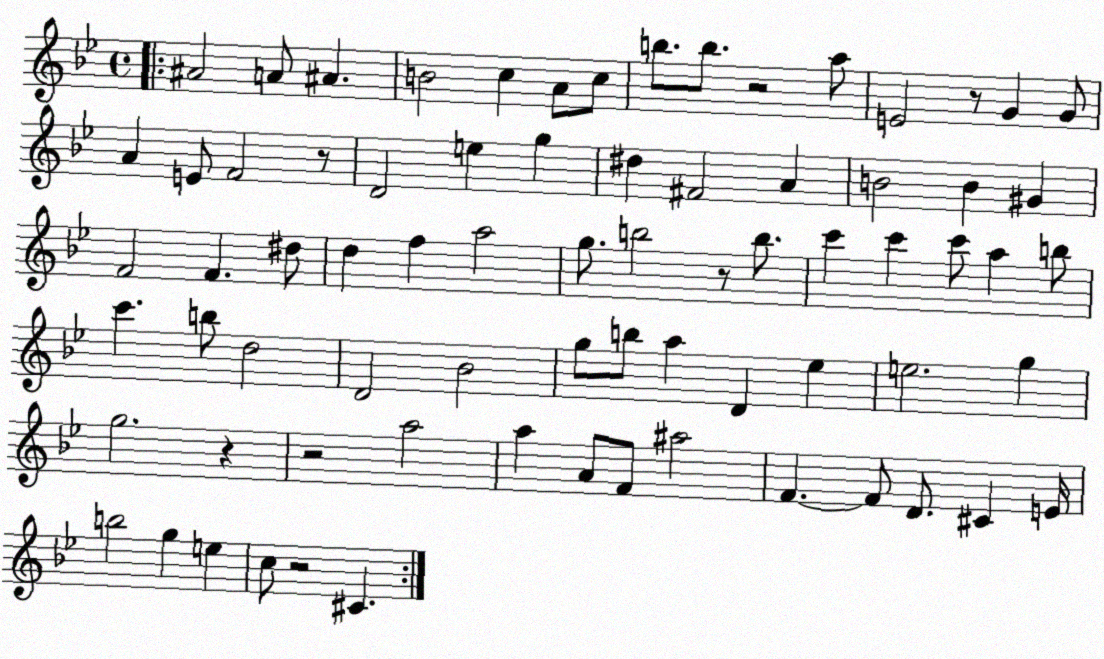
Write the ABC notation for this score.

X:1
T:
M:C
L:1/8
K:Bb
|: ^A4 =A ^A3 | =B4 c2 A c | =b3/2 =b3/2 z4 a | =E4 z G2 G |
A2 =E F4 z | D4 =e2 g2 | ^d2 ^F4 A2 | =B4 =B2 ^G2 |
F4 F3 ^d | d2 f2 a4 | g3/2 =b4 z =b3/2 | c'2 c'2 c' a2 =b |
c'3 =b d4 | D4 B4 | g =b a2 D2 e2 | =e6 g2 |
g6 z2 | z4 a4 | a2 A F ^a4 | F3- F D3/2 ^C2 =E/2 |
=b4 g2 =e2 | c z4 ^C3 :|